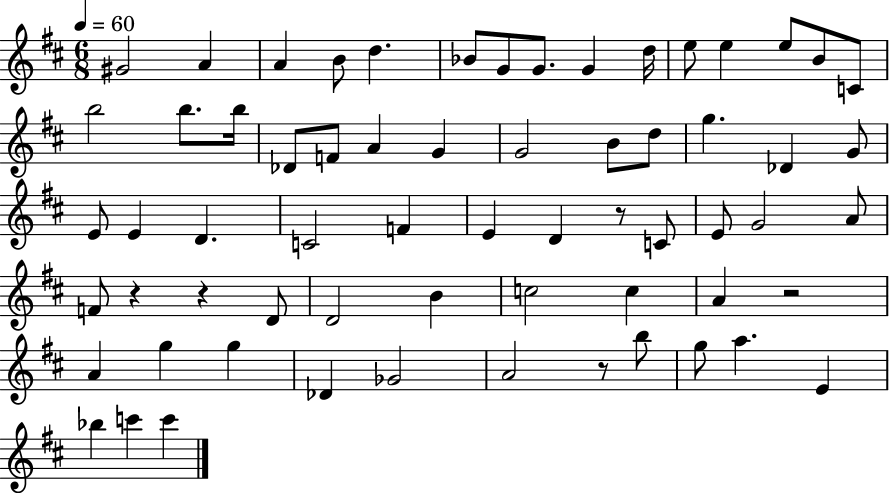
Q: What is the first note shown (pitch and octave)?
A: G#4